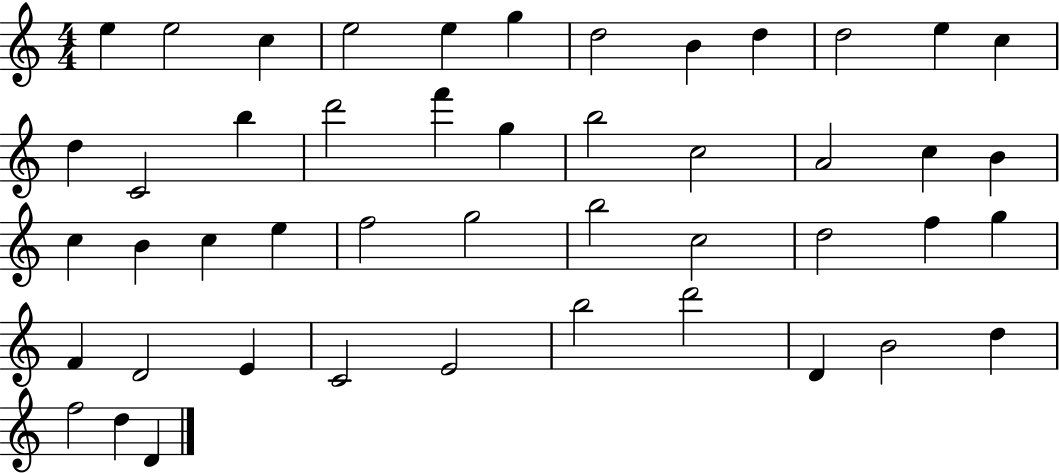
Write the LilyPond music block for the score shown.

{
  \clef treble
  \numericTimeSignature
  \time 4/4
  \key c \major
  e''4 e''2 c''4 | e''2 e''4 g''4 | d''2 b'4 d''4 | d''2 e''4 c''4 | \break d''4 c'2 b''4 | d'''2 f'''4 g''4 | b''2 c''2 | a'2 c''4 b'4 | \break c''4 b'4 c''4 e''4 | f''2 g''2 | b''2 c''2 | d''2 f''4 g''4 | \break f'4 d'2 e'4 | c'2 e'2 | b''2 d'''2 | d'4 b'2 d''4 | \break f''2 d''4 d'4 | \bar "|."
}